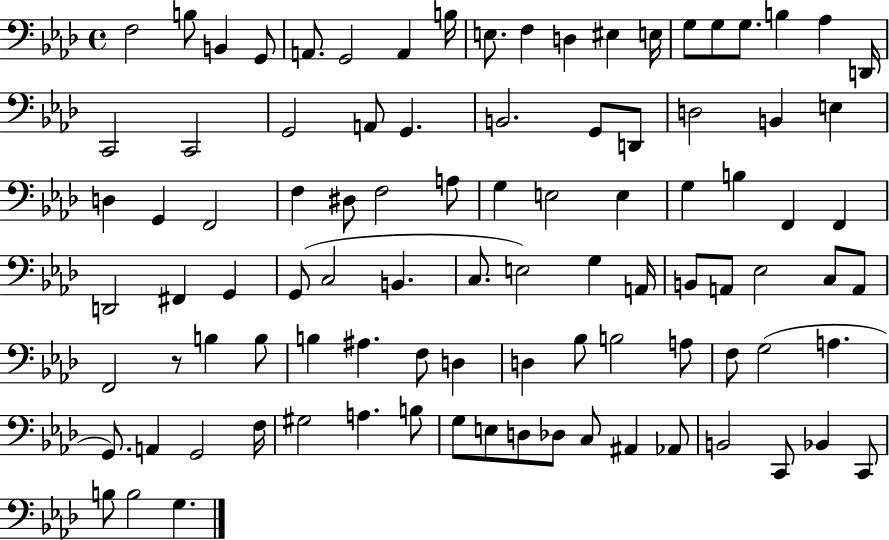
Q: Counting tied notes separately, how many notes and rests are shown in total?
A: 95